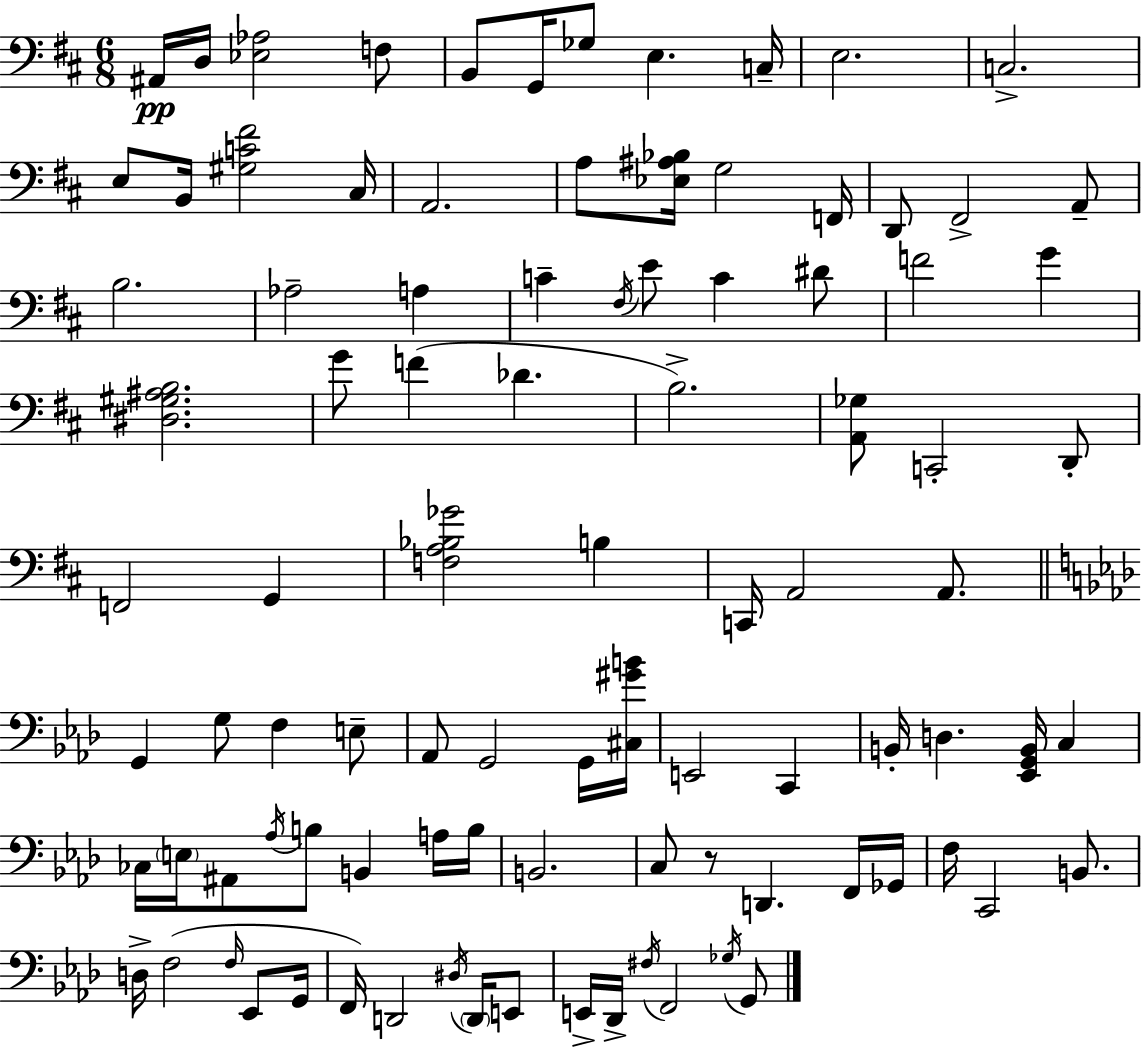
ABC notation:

X:1
T:
M:6/8
L:1/8
K:D clef=bass
!pp!^A,,/2 D,/2 [_E,_A,]4 =F, | B,, G,,/2 _G, E,3 !tenuto!=C,/2 | E,6 | !accent!=C,6 |
E, B,,/2 [^G,=CF]4 ^C,/2 | A,,6 | A, [_E,^A,_B,]/2 G,4 =F,,/2 | D,, !accent!F,,4 !tenuto!A,, |
B,6 | !tenuto!_A,4 =A,2 | !tenuto!=C2 {/F,/2} E =C2 ^D | =F4 G2 |
[^D,^G,^A,B,]6 | G (=F2 _D3 | !accent!B,6) | [A,,_G,] .=C,,4 .D,, |
=F,,4 G,,2 | [=F,A,_B,_G]4 =B,2 | =C,,/2 A,,4 A,,3/2 ||
K:Ab clef=bass
G,,2 G, F,2 !tenuto!=E, | A,, G,,4 G,,/2 [^C,^G=B]/2 | =E,,4 C,,2 | .=B,,/2 =D,3 [E,,G,,=B,,]/2 C,2 |
_C,/2 =E,/2 ^A,, {/_A,/2} =B, =B,,2 =A,/2 =B,/2 | =B,,6 | C, z =D,,3 F,,/2 _G,,/2 | F,/2 C,,4 =B,,3/2 |
!accent!=D,/2 (F,4 {F,/2} E,, G,,/2 | F,,/2) =D,,4 {/^D,/2} =D,,/2 =E,, | !accent!=E,,/2 !accent!D,,/2 {/^F,/2} =F,,4 {/_G,/2} =G,, |]